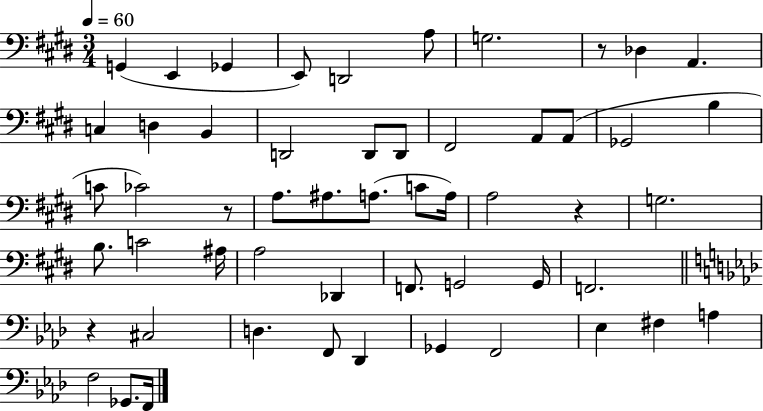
X:1
T:
M:3/4
L:1/8
Q:1/4=60
K:E clef=bass
(=G,,2 E,,2 _G,,2 | E,,) =D,,4 A, | =G,6 | z _D,2 A,,3 |
=C,2 =D,2 B,,2 | =D,,4 =D,, =D,, | F,,4 A,, (A,, | _G,,4 B,2 |
=C _C4) z | A,3/2 ^A,3/2 (=A,3/2 =C =A,/2) | A,4 z2 | =G,6 |
B,3/2 =C4 ^A,/2 | A,4 _D,,2 | =F,,3/2 =G,,4 =G,,/2 | =F,,6 ||
K:Ab clef=bass
z2 ^C,4 | =D,3 F,, _D,,2 | _G,,2 F,,4 | E,2 ^F,2 =A,2 |
F,4 _G,,3/2 F,,/2 |]